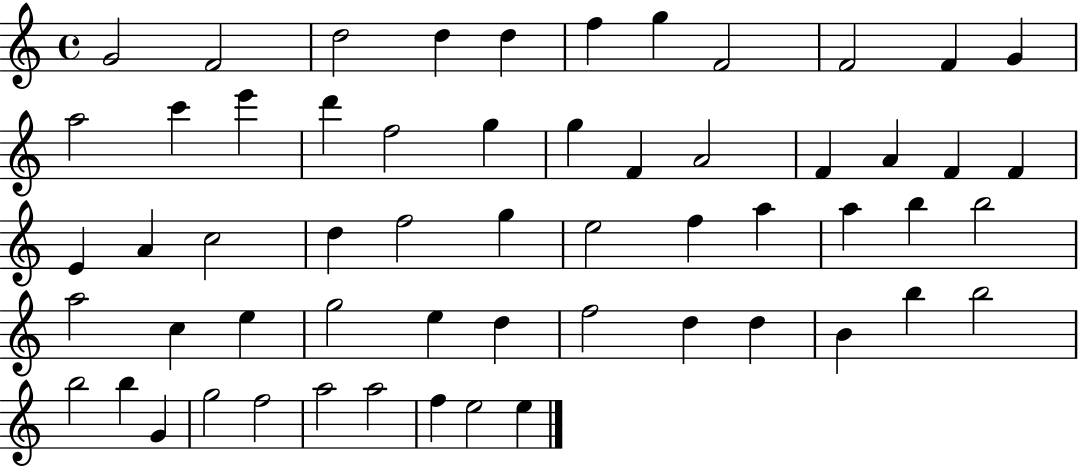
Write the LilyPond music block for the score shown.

{
  \clef treble
  \time 4/4
  \defaultTimeSignature
  \key c \major
  g'2 f'2 | d''2 d''4 d''4 | f''4 g''4 f'2 | f'2 f'4 g'4 | \break a''2 c'''4 e'''4 | d'''4 f''2 g''4 | g''4 f'4 a'2 | f'4 a'4 f'4 f'4 | \break e'4 a'4 c''2 | d''4 f''2 g''4 | e''2 f''4 a''4 | a''4 b''4 b''2 | \break a''2 c''4 e''4 | g''2 e''4 d''4 | f''2 d''4 d''4 | b'4 b''4 b''2 | \break b''2 b''4 g'4 | g''2 f''2 | a''2 a''2 | f''4 e''2 e''4 | \break \bar "|."
}